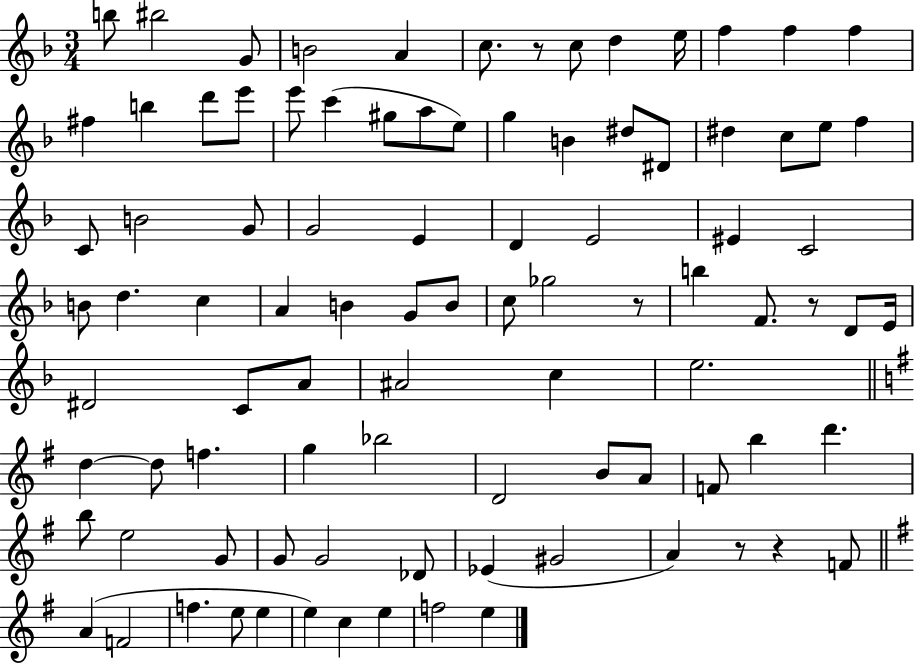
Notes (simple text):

B5/e B#5/h G4/e B4/h A4/q C5/e. R/e C5/e D5/q E5/s F5/q F5/q F5/q F#5/q B5/q D6/e E6/e E6/e C6/q G#5/e A5/e E5/e G5/q B4/q D#5/e D#4/e D#5/q C5/e E5/e F5/q C4/e B4/h G4/e G4/h E4/q D4/q E4/h E#4/q C4/h B4/e D5/q. C5/q A4/q B4/q G4/e B4/e C5/e Gb5/h R/e B5/q F4/e. R/e D4/e E4/s D#4/h C4/e A4/e A#4/h C5/q E5/h. D5/q D5/e F5/q. G5/q Bb5/h D4/h B4/e A4/e F4/e B5/q D6/q. B5/e E5/h G4/e G4/e G4/h Db4/e Eb4/q G#4/h A4/q R/e R/q F4/e A4/q F4/h F5/q. E5/e E5/q E5/q C5/q E5/q F5/h E5/q